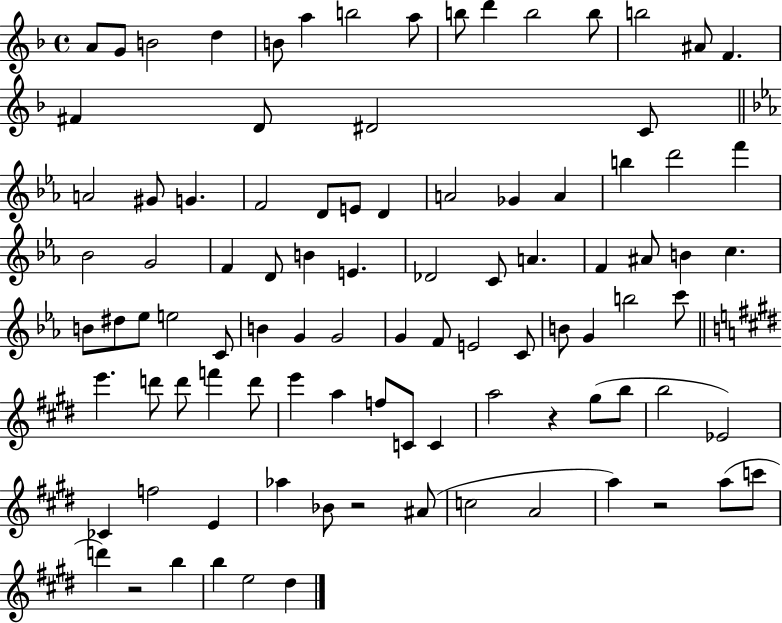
A4/e G4/e B4/h D5/q B4/e A5/q B5/h A5/e B5/e D6/q B5/h B5/e B5/h A#4/e F4/q. F#4/q D4/e D#4/h C4/e A4/h G#4/e G4/q. F4/h D4/e E4/e D4/q A4/h Gb4/q A4/q B5/q D6/h F6/q Bb4/h G4/h F4/q D4/e B4/q E4/q. Db4/h C4/e A4/q. F4/q A#4/e B4/q C5/q. B4/e D#5/e Eb5/e E5/h C4/e B4/q G4/q G4/h G4/q F4/e E4/h C4/e B4/e G4/q B5/h C6/e E6/q. D6/e D6/e F6/q D6/e E6/q A5/q F5/e C4/e C4/q A5/h R/q G#5/e B5/e B5/h Eb4/h Cb4/q F5/h E4/q Ab5/q Bb4/e R/h A#4/e C5/h A4/h A5/q R/h A5/e C6/e D6/q R/h B5/q B5/q E5/h D#5/q